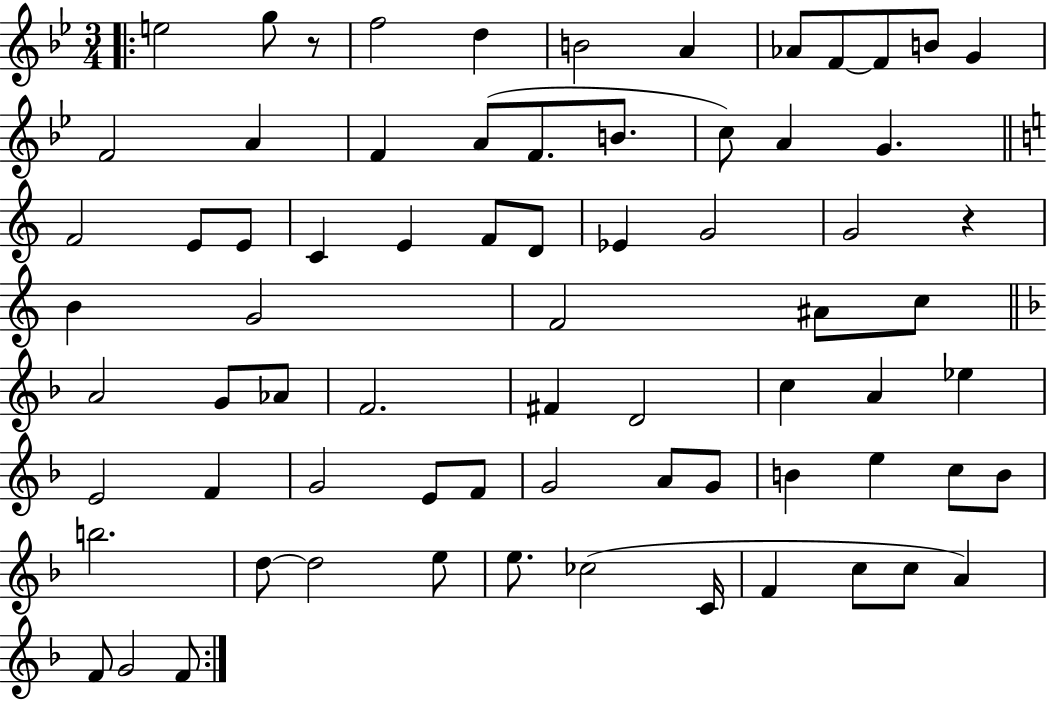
{
  \clef treble
  \numericTimeSignature
  \time 3/4
  \key bes \major
  \repeat volta 2 { \bar ".|:" e''2 g''8 r8 | f''2 d''4 | b'2 a'4 | aes'8 f'8~ f'8 b'8 g'4 | \break f'2 a'4 | f'4 a'8( f'8. b'8. | c''8) a'4 g'4. | \bar "||" \break \key a \minor f'2 e'8 e'8 | c'4 e'4 f'8 d'8 | ees'4 g'2 | g'2 r4 | \break b'4 g'2 | f'2 ais'8 c''8 | \bar "||" \break \key f \major a'2 g'8 aes'8 | f'2. | fis'4 d'2 | c''4 a'4 ees''4 | \break e'2 f'4 | g'2 e'8 f'8 | g'2 a'8 g'8 | b'4 e''4 c''8 b'8 | \break b''2. | d''8~ d''2 e''8 | e''8. ces''2( c'16 | f'4 c''8 c''8 a'4) | \break f'8 g'2 f'8 | }
}